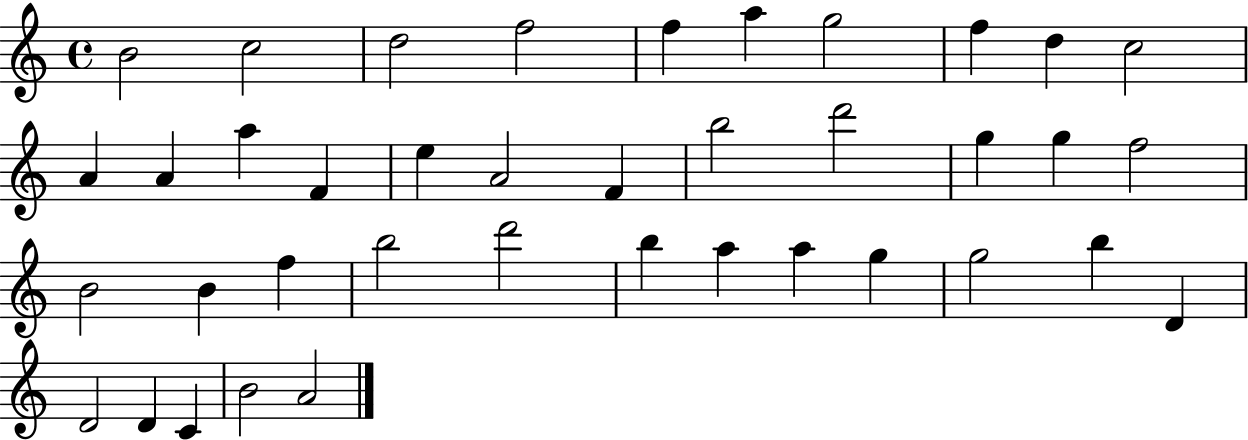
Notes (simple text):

B4/h C5/h D5/h F5/h F5/q A5/q G5/h F5/q D5/q C5/h A4/q A4/q A5/q F4/q E5/q A4/h F4/q B5/h D6/h G5/q G5/q F5/h B4/h B4/q F5/q B5/h D6/h B5/q A5/q A5/q G5/q G5/h B5/q D4/q D4/h D4/q C4/q B4/h A4/h